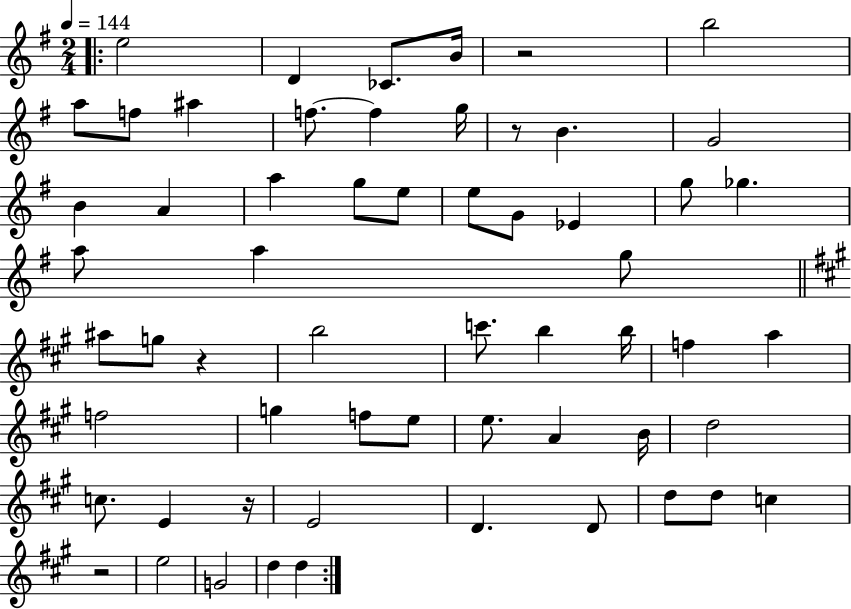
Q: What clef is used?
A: treble